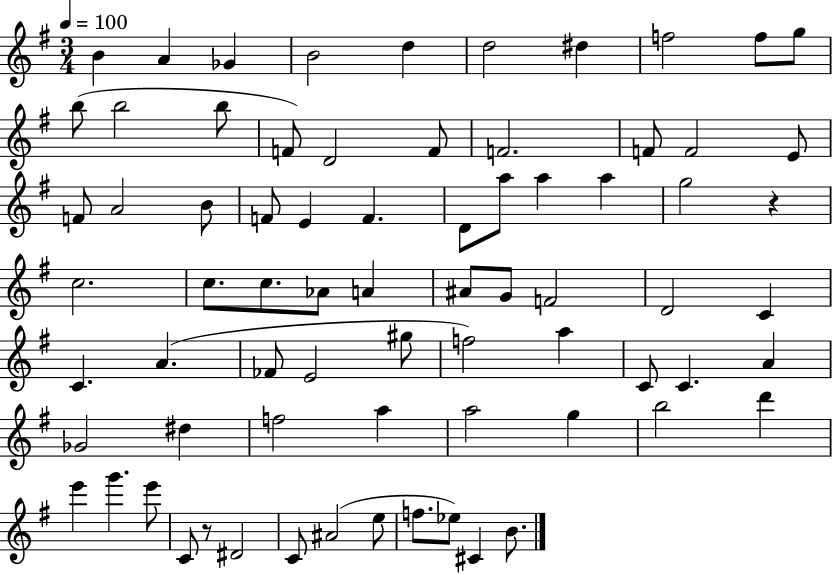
B4/q A4/q Gb4/q B4/h D5/q D5/h D#5/q F5/h F5/e G5/e B5/e B5/h B5/e F4/e D4/h F4/e F4/h. F4/e F4/h E4/e F4/e A4/h B4/e F4/e E4/q F4/q. D4/e A5/e A5/q A5/q G5/h R/q C5/h. C5/e. C5/e. Ab4/e A4/q A#4/e G4/e F4/h D4/h C4/q C4/q. A4/q. Fb4/e E4/h G#5/e F5/h A5/q C4/e C4/q. A4/q Gb4/h D#5/q F5/h A5/q A5/h G5/q B5/h D6/q E6/q G6/q. E6/e C4/e R/e D#4/h C4/e A#4/h E5/e F5/e. Eb5/e C#4/q B4/e.